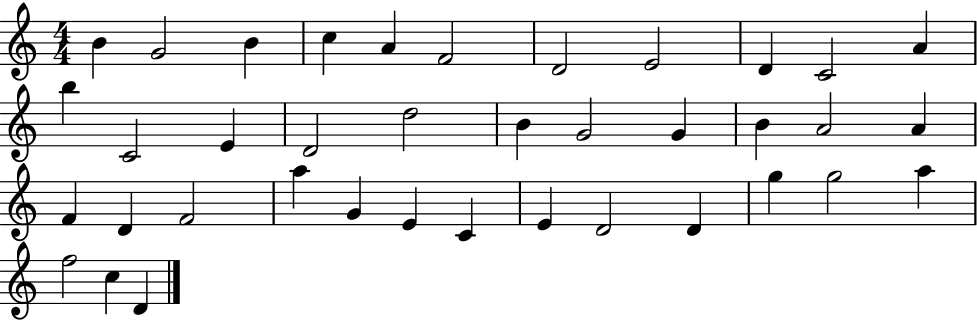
B4/q G4/h B4/q C5/q A4/q F4/h D4/h E4/h D4/q C4/h A4/q B5/q C4/h E4/q D4/h D5/h B4/q G4/h G4/q B4/q A4/h A4/q F4/q D4/q F4/h A5/q G4/q E4/q C4/q E4/q D4/h D4/q G5/q G5/h A5/q F5/h C5/q D4/q